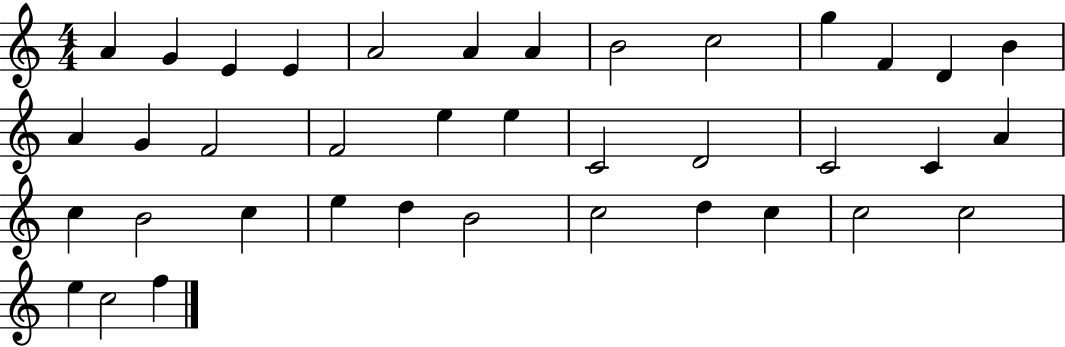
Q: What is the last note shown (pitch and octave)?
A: F5